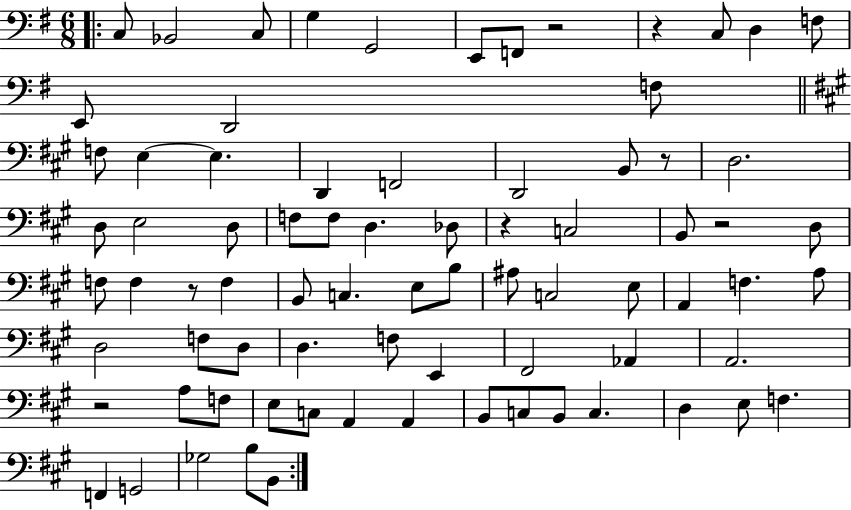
X:1
T:
M:6/8
L:1/8
K:G clef=bass
|: C, _B,,4 C, | G,2 G,,4 | E,, =F,, z4 | z2 C, D,2 =F, |
E,, D,,4 =F, ||
K:A clef=bass
=F, E,2- E,3 | D,,2 =F,,4 | D,,4 B,, z | D,6 |
D, E,4 D, | =F, =F, D,3 _D, | z2 =C,4 | B,, z4 D, |
=F, =F,2 z =F,2 | B,, =C,3 E, B, | ^A, =C,4 E, | A,,2 =F,3 A, |
D,4 =F, D, | D,3 =F, E,,2 | F,,4 _A,,2 | A,,6 |
z4 A, =F, | E, =C, A,,2 A,,2 | B,, =C, B,, =C,3 | D,2 E, =F,3 |
=F,,2 =G,,4 | _G,4 B, B,, :|